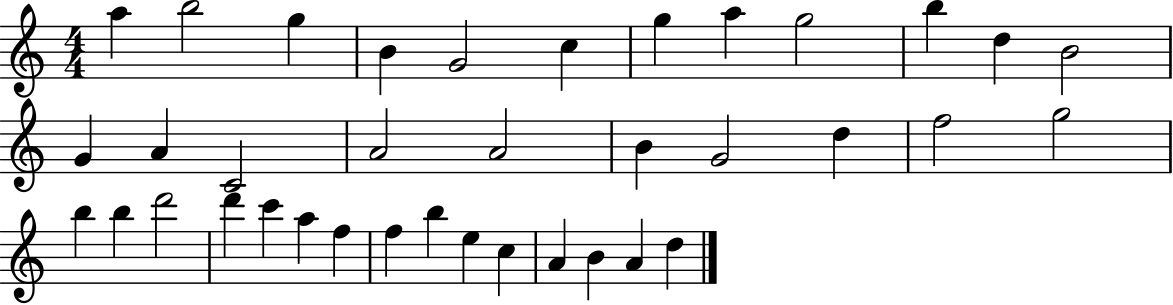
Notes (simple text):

A5/q B5/h G5/q B4/q G4/h C5/q G5/q A5/q G5/h B5/q D5/q B4/h G4/q A4/q C4/h A4/h A4/h B4/q G4/h D5/q F5/h G5/h B5/q B5/q D6/h D6/q C6/q A5/q F5/q F5/q B5/q E5/q C5/q A4/q B4/q A4/q D5/q